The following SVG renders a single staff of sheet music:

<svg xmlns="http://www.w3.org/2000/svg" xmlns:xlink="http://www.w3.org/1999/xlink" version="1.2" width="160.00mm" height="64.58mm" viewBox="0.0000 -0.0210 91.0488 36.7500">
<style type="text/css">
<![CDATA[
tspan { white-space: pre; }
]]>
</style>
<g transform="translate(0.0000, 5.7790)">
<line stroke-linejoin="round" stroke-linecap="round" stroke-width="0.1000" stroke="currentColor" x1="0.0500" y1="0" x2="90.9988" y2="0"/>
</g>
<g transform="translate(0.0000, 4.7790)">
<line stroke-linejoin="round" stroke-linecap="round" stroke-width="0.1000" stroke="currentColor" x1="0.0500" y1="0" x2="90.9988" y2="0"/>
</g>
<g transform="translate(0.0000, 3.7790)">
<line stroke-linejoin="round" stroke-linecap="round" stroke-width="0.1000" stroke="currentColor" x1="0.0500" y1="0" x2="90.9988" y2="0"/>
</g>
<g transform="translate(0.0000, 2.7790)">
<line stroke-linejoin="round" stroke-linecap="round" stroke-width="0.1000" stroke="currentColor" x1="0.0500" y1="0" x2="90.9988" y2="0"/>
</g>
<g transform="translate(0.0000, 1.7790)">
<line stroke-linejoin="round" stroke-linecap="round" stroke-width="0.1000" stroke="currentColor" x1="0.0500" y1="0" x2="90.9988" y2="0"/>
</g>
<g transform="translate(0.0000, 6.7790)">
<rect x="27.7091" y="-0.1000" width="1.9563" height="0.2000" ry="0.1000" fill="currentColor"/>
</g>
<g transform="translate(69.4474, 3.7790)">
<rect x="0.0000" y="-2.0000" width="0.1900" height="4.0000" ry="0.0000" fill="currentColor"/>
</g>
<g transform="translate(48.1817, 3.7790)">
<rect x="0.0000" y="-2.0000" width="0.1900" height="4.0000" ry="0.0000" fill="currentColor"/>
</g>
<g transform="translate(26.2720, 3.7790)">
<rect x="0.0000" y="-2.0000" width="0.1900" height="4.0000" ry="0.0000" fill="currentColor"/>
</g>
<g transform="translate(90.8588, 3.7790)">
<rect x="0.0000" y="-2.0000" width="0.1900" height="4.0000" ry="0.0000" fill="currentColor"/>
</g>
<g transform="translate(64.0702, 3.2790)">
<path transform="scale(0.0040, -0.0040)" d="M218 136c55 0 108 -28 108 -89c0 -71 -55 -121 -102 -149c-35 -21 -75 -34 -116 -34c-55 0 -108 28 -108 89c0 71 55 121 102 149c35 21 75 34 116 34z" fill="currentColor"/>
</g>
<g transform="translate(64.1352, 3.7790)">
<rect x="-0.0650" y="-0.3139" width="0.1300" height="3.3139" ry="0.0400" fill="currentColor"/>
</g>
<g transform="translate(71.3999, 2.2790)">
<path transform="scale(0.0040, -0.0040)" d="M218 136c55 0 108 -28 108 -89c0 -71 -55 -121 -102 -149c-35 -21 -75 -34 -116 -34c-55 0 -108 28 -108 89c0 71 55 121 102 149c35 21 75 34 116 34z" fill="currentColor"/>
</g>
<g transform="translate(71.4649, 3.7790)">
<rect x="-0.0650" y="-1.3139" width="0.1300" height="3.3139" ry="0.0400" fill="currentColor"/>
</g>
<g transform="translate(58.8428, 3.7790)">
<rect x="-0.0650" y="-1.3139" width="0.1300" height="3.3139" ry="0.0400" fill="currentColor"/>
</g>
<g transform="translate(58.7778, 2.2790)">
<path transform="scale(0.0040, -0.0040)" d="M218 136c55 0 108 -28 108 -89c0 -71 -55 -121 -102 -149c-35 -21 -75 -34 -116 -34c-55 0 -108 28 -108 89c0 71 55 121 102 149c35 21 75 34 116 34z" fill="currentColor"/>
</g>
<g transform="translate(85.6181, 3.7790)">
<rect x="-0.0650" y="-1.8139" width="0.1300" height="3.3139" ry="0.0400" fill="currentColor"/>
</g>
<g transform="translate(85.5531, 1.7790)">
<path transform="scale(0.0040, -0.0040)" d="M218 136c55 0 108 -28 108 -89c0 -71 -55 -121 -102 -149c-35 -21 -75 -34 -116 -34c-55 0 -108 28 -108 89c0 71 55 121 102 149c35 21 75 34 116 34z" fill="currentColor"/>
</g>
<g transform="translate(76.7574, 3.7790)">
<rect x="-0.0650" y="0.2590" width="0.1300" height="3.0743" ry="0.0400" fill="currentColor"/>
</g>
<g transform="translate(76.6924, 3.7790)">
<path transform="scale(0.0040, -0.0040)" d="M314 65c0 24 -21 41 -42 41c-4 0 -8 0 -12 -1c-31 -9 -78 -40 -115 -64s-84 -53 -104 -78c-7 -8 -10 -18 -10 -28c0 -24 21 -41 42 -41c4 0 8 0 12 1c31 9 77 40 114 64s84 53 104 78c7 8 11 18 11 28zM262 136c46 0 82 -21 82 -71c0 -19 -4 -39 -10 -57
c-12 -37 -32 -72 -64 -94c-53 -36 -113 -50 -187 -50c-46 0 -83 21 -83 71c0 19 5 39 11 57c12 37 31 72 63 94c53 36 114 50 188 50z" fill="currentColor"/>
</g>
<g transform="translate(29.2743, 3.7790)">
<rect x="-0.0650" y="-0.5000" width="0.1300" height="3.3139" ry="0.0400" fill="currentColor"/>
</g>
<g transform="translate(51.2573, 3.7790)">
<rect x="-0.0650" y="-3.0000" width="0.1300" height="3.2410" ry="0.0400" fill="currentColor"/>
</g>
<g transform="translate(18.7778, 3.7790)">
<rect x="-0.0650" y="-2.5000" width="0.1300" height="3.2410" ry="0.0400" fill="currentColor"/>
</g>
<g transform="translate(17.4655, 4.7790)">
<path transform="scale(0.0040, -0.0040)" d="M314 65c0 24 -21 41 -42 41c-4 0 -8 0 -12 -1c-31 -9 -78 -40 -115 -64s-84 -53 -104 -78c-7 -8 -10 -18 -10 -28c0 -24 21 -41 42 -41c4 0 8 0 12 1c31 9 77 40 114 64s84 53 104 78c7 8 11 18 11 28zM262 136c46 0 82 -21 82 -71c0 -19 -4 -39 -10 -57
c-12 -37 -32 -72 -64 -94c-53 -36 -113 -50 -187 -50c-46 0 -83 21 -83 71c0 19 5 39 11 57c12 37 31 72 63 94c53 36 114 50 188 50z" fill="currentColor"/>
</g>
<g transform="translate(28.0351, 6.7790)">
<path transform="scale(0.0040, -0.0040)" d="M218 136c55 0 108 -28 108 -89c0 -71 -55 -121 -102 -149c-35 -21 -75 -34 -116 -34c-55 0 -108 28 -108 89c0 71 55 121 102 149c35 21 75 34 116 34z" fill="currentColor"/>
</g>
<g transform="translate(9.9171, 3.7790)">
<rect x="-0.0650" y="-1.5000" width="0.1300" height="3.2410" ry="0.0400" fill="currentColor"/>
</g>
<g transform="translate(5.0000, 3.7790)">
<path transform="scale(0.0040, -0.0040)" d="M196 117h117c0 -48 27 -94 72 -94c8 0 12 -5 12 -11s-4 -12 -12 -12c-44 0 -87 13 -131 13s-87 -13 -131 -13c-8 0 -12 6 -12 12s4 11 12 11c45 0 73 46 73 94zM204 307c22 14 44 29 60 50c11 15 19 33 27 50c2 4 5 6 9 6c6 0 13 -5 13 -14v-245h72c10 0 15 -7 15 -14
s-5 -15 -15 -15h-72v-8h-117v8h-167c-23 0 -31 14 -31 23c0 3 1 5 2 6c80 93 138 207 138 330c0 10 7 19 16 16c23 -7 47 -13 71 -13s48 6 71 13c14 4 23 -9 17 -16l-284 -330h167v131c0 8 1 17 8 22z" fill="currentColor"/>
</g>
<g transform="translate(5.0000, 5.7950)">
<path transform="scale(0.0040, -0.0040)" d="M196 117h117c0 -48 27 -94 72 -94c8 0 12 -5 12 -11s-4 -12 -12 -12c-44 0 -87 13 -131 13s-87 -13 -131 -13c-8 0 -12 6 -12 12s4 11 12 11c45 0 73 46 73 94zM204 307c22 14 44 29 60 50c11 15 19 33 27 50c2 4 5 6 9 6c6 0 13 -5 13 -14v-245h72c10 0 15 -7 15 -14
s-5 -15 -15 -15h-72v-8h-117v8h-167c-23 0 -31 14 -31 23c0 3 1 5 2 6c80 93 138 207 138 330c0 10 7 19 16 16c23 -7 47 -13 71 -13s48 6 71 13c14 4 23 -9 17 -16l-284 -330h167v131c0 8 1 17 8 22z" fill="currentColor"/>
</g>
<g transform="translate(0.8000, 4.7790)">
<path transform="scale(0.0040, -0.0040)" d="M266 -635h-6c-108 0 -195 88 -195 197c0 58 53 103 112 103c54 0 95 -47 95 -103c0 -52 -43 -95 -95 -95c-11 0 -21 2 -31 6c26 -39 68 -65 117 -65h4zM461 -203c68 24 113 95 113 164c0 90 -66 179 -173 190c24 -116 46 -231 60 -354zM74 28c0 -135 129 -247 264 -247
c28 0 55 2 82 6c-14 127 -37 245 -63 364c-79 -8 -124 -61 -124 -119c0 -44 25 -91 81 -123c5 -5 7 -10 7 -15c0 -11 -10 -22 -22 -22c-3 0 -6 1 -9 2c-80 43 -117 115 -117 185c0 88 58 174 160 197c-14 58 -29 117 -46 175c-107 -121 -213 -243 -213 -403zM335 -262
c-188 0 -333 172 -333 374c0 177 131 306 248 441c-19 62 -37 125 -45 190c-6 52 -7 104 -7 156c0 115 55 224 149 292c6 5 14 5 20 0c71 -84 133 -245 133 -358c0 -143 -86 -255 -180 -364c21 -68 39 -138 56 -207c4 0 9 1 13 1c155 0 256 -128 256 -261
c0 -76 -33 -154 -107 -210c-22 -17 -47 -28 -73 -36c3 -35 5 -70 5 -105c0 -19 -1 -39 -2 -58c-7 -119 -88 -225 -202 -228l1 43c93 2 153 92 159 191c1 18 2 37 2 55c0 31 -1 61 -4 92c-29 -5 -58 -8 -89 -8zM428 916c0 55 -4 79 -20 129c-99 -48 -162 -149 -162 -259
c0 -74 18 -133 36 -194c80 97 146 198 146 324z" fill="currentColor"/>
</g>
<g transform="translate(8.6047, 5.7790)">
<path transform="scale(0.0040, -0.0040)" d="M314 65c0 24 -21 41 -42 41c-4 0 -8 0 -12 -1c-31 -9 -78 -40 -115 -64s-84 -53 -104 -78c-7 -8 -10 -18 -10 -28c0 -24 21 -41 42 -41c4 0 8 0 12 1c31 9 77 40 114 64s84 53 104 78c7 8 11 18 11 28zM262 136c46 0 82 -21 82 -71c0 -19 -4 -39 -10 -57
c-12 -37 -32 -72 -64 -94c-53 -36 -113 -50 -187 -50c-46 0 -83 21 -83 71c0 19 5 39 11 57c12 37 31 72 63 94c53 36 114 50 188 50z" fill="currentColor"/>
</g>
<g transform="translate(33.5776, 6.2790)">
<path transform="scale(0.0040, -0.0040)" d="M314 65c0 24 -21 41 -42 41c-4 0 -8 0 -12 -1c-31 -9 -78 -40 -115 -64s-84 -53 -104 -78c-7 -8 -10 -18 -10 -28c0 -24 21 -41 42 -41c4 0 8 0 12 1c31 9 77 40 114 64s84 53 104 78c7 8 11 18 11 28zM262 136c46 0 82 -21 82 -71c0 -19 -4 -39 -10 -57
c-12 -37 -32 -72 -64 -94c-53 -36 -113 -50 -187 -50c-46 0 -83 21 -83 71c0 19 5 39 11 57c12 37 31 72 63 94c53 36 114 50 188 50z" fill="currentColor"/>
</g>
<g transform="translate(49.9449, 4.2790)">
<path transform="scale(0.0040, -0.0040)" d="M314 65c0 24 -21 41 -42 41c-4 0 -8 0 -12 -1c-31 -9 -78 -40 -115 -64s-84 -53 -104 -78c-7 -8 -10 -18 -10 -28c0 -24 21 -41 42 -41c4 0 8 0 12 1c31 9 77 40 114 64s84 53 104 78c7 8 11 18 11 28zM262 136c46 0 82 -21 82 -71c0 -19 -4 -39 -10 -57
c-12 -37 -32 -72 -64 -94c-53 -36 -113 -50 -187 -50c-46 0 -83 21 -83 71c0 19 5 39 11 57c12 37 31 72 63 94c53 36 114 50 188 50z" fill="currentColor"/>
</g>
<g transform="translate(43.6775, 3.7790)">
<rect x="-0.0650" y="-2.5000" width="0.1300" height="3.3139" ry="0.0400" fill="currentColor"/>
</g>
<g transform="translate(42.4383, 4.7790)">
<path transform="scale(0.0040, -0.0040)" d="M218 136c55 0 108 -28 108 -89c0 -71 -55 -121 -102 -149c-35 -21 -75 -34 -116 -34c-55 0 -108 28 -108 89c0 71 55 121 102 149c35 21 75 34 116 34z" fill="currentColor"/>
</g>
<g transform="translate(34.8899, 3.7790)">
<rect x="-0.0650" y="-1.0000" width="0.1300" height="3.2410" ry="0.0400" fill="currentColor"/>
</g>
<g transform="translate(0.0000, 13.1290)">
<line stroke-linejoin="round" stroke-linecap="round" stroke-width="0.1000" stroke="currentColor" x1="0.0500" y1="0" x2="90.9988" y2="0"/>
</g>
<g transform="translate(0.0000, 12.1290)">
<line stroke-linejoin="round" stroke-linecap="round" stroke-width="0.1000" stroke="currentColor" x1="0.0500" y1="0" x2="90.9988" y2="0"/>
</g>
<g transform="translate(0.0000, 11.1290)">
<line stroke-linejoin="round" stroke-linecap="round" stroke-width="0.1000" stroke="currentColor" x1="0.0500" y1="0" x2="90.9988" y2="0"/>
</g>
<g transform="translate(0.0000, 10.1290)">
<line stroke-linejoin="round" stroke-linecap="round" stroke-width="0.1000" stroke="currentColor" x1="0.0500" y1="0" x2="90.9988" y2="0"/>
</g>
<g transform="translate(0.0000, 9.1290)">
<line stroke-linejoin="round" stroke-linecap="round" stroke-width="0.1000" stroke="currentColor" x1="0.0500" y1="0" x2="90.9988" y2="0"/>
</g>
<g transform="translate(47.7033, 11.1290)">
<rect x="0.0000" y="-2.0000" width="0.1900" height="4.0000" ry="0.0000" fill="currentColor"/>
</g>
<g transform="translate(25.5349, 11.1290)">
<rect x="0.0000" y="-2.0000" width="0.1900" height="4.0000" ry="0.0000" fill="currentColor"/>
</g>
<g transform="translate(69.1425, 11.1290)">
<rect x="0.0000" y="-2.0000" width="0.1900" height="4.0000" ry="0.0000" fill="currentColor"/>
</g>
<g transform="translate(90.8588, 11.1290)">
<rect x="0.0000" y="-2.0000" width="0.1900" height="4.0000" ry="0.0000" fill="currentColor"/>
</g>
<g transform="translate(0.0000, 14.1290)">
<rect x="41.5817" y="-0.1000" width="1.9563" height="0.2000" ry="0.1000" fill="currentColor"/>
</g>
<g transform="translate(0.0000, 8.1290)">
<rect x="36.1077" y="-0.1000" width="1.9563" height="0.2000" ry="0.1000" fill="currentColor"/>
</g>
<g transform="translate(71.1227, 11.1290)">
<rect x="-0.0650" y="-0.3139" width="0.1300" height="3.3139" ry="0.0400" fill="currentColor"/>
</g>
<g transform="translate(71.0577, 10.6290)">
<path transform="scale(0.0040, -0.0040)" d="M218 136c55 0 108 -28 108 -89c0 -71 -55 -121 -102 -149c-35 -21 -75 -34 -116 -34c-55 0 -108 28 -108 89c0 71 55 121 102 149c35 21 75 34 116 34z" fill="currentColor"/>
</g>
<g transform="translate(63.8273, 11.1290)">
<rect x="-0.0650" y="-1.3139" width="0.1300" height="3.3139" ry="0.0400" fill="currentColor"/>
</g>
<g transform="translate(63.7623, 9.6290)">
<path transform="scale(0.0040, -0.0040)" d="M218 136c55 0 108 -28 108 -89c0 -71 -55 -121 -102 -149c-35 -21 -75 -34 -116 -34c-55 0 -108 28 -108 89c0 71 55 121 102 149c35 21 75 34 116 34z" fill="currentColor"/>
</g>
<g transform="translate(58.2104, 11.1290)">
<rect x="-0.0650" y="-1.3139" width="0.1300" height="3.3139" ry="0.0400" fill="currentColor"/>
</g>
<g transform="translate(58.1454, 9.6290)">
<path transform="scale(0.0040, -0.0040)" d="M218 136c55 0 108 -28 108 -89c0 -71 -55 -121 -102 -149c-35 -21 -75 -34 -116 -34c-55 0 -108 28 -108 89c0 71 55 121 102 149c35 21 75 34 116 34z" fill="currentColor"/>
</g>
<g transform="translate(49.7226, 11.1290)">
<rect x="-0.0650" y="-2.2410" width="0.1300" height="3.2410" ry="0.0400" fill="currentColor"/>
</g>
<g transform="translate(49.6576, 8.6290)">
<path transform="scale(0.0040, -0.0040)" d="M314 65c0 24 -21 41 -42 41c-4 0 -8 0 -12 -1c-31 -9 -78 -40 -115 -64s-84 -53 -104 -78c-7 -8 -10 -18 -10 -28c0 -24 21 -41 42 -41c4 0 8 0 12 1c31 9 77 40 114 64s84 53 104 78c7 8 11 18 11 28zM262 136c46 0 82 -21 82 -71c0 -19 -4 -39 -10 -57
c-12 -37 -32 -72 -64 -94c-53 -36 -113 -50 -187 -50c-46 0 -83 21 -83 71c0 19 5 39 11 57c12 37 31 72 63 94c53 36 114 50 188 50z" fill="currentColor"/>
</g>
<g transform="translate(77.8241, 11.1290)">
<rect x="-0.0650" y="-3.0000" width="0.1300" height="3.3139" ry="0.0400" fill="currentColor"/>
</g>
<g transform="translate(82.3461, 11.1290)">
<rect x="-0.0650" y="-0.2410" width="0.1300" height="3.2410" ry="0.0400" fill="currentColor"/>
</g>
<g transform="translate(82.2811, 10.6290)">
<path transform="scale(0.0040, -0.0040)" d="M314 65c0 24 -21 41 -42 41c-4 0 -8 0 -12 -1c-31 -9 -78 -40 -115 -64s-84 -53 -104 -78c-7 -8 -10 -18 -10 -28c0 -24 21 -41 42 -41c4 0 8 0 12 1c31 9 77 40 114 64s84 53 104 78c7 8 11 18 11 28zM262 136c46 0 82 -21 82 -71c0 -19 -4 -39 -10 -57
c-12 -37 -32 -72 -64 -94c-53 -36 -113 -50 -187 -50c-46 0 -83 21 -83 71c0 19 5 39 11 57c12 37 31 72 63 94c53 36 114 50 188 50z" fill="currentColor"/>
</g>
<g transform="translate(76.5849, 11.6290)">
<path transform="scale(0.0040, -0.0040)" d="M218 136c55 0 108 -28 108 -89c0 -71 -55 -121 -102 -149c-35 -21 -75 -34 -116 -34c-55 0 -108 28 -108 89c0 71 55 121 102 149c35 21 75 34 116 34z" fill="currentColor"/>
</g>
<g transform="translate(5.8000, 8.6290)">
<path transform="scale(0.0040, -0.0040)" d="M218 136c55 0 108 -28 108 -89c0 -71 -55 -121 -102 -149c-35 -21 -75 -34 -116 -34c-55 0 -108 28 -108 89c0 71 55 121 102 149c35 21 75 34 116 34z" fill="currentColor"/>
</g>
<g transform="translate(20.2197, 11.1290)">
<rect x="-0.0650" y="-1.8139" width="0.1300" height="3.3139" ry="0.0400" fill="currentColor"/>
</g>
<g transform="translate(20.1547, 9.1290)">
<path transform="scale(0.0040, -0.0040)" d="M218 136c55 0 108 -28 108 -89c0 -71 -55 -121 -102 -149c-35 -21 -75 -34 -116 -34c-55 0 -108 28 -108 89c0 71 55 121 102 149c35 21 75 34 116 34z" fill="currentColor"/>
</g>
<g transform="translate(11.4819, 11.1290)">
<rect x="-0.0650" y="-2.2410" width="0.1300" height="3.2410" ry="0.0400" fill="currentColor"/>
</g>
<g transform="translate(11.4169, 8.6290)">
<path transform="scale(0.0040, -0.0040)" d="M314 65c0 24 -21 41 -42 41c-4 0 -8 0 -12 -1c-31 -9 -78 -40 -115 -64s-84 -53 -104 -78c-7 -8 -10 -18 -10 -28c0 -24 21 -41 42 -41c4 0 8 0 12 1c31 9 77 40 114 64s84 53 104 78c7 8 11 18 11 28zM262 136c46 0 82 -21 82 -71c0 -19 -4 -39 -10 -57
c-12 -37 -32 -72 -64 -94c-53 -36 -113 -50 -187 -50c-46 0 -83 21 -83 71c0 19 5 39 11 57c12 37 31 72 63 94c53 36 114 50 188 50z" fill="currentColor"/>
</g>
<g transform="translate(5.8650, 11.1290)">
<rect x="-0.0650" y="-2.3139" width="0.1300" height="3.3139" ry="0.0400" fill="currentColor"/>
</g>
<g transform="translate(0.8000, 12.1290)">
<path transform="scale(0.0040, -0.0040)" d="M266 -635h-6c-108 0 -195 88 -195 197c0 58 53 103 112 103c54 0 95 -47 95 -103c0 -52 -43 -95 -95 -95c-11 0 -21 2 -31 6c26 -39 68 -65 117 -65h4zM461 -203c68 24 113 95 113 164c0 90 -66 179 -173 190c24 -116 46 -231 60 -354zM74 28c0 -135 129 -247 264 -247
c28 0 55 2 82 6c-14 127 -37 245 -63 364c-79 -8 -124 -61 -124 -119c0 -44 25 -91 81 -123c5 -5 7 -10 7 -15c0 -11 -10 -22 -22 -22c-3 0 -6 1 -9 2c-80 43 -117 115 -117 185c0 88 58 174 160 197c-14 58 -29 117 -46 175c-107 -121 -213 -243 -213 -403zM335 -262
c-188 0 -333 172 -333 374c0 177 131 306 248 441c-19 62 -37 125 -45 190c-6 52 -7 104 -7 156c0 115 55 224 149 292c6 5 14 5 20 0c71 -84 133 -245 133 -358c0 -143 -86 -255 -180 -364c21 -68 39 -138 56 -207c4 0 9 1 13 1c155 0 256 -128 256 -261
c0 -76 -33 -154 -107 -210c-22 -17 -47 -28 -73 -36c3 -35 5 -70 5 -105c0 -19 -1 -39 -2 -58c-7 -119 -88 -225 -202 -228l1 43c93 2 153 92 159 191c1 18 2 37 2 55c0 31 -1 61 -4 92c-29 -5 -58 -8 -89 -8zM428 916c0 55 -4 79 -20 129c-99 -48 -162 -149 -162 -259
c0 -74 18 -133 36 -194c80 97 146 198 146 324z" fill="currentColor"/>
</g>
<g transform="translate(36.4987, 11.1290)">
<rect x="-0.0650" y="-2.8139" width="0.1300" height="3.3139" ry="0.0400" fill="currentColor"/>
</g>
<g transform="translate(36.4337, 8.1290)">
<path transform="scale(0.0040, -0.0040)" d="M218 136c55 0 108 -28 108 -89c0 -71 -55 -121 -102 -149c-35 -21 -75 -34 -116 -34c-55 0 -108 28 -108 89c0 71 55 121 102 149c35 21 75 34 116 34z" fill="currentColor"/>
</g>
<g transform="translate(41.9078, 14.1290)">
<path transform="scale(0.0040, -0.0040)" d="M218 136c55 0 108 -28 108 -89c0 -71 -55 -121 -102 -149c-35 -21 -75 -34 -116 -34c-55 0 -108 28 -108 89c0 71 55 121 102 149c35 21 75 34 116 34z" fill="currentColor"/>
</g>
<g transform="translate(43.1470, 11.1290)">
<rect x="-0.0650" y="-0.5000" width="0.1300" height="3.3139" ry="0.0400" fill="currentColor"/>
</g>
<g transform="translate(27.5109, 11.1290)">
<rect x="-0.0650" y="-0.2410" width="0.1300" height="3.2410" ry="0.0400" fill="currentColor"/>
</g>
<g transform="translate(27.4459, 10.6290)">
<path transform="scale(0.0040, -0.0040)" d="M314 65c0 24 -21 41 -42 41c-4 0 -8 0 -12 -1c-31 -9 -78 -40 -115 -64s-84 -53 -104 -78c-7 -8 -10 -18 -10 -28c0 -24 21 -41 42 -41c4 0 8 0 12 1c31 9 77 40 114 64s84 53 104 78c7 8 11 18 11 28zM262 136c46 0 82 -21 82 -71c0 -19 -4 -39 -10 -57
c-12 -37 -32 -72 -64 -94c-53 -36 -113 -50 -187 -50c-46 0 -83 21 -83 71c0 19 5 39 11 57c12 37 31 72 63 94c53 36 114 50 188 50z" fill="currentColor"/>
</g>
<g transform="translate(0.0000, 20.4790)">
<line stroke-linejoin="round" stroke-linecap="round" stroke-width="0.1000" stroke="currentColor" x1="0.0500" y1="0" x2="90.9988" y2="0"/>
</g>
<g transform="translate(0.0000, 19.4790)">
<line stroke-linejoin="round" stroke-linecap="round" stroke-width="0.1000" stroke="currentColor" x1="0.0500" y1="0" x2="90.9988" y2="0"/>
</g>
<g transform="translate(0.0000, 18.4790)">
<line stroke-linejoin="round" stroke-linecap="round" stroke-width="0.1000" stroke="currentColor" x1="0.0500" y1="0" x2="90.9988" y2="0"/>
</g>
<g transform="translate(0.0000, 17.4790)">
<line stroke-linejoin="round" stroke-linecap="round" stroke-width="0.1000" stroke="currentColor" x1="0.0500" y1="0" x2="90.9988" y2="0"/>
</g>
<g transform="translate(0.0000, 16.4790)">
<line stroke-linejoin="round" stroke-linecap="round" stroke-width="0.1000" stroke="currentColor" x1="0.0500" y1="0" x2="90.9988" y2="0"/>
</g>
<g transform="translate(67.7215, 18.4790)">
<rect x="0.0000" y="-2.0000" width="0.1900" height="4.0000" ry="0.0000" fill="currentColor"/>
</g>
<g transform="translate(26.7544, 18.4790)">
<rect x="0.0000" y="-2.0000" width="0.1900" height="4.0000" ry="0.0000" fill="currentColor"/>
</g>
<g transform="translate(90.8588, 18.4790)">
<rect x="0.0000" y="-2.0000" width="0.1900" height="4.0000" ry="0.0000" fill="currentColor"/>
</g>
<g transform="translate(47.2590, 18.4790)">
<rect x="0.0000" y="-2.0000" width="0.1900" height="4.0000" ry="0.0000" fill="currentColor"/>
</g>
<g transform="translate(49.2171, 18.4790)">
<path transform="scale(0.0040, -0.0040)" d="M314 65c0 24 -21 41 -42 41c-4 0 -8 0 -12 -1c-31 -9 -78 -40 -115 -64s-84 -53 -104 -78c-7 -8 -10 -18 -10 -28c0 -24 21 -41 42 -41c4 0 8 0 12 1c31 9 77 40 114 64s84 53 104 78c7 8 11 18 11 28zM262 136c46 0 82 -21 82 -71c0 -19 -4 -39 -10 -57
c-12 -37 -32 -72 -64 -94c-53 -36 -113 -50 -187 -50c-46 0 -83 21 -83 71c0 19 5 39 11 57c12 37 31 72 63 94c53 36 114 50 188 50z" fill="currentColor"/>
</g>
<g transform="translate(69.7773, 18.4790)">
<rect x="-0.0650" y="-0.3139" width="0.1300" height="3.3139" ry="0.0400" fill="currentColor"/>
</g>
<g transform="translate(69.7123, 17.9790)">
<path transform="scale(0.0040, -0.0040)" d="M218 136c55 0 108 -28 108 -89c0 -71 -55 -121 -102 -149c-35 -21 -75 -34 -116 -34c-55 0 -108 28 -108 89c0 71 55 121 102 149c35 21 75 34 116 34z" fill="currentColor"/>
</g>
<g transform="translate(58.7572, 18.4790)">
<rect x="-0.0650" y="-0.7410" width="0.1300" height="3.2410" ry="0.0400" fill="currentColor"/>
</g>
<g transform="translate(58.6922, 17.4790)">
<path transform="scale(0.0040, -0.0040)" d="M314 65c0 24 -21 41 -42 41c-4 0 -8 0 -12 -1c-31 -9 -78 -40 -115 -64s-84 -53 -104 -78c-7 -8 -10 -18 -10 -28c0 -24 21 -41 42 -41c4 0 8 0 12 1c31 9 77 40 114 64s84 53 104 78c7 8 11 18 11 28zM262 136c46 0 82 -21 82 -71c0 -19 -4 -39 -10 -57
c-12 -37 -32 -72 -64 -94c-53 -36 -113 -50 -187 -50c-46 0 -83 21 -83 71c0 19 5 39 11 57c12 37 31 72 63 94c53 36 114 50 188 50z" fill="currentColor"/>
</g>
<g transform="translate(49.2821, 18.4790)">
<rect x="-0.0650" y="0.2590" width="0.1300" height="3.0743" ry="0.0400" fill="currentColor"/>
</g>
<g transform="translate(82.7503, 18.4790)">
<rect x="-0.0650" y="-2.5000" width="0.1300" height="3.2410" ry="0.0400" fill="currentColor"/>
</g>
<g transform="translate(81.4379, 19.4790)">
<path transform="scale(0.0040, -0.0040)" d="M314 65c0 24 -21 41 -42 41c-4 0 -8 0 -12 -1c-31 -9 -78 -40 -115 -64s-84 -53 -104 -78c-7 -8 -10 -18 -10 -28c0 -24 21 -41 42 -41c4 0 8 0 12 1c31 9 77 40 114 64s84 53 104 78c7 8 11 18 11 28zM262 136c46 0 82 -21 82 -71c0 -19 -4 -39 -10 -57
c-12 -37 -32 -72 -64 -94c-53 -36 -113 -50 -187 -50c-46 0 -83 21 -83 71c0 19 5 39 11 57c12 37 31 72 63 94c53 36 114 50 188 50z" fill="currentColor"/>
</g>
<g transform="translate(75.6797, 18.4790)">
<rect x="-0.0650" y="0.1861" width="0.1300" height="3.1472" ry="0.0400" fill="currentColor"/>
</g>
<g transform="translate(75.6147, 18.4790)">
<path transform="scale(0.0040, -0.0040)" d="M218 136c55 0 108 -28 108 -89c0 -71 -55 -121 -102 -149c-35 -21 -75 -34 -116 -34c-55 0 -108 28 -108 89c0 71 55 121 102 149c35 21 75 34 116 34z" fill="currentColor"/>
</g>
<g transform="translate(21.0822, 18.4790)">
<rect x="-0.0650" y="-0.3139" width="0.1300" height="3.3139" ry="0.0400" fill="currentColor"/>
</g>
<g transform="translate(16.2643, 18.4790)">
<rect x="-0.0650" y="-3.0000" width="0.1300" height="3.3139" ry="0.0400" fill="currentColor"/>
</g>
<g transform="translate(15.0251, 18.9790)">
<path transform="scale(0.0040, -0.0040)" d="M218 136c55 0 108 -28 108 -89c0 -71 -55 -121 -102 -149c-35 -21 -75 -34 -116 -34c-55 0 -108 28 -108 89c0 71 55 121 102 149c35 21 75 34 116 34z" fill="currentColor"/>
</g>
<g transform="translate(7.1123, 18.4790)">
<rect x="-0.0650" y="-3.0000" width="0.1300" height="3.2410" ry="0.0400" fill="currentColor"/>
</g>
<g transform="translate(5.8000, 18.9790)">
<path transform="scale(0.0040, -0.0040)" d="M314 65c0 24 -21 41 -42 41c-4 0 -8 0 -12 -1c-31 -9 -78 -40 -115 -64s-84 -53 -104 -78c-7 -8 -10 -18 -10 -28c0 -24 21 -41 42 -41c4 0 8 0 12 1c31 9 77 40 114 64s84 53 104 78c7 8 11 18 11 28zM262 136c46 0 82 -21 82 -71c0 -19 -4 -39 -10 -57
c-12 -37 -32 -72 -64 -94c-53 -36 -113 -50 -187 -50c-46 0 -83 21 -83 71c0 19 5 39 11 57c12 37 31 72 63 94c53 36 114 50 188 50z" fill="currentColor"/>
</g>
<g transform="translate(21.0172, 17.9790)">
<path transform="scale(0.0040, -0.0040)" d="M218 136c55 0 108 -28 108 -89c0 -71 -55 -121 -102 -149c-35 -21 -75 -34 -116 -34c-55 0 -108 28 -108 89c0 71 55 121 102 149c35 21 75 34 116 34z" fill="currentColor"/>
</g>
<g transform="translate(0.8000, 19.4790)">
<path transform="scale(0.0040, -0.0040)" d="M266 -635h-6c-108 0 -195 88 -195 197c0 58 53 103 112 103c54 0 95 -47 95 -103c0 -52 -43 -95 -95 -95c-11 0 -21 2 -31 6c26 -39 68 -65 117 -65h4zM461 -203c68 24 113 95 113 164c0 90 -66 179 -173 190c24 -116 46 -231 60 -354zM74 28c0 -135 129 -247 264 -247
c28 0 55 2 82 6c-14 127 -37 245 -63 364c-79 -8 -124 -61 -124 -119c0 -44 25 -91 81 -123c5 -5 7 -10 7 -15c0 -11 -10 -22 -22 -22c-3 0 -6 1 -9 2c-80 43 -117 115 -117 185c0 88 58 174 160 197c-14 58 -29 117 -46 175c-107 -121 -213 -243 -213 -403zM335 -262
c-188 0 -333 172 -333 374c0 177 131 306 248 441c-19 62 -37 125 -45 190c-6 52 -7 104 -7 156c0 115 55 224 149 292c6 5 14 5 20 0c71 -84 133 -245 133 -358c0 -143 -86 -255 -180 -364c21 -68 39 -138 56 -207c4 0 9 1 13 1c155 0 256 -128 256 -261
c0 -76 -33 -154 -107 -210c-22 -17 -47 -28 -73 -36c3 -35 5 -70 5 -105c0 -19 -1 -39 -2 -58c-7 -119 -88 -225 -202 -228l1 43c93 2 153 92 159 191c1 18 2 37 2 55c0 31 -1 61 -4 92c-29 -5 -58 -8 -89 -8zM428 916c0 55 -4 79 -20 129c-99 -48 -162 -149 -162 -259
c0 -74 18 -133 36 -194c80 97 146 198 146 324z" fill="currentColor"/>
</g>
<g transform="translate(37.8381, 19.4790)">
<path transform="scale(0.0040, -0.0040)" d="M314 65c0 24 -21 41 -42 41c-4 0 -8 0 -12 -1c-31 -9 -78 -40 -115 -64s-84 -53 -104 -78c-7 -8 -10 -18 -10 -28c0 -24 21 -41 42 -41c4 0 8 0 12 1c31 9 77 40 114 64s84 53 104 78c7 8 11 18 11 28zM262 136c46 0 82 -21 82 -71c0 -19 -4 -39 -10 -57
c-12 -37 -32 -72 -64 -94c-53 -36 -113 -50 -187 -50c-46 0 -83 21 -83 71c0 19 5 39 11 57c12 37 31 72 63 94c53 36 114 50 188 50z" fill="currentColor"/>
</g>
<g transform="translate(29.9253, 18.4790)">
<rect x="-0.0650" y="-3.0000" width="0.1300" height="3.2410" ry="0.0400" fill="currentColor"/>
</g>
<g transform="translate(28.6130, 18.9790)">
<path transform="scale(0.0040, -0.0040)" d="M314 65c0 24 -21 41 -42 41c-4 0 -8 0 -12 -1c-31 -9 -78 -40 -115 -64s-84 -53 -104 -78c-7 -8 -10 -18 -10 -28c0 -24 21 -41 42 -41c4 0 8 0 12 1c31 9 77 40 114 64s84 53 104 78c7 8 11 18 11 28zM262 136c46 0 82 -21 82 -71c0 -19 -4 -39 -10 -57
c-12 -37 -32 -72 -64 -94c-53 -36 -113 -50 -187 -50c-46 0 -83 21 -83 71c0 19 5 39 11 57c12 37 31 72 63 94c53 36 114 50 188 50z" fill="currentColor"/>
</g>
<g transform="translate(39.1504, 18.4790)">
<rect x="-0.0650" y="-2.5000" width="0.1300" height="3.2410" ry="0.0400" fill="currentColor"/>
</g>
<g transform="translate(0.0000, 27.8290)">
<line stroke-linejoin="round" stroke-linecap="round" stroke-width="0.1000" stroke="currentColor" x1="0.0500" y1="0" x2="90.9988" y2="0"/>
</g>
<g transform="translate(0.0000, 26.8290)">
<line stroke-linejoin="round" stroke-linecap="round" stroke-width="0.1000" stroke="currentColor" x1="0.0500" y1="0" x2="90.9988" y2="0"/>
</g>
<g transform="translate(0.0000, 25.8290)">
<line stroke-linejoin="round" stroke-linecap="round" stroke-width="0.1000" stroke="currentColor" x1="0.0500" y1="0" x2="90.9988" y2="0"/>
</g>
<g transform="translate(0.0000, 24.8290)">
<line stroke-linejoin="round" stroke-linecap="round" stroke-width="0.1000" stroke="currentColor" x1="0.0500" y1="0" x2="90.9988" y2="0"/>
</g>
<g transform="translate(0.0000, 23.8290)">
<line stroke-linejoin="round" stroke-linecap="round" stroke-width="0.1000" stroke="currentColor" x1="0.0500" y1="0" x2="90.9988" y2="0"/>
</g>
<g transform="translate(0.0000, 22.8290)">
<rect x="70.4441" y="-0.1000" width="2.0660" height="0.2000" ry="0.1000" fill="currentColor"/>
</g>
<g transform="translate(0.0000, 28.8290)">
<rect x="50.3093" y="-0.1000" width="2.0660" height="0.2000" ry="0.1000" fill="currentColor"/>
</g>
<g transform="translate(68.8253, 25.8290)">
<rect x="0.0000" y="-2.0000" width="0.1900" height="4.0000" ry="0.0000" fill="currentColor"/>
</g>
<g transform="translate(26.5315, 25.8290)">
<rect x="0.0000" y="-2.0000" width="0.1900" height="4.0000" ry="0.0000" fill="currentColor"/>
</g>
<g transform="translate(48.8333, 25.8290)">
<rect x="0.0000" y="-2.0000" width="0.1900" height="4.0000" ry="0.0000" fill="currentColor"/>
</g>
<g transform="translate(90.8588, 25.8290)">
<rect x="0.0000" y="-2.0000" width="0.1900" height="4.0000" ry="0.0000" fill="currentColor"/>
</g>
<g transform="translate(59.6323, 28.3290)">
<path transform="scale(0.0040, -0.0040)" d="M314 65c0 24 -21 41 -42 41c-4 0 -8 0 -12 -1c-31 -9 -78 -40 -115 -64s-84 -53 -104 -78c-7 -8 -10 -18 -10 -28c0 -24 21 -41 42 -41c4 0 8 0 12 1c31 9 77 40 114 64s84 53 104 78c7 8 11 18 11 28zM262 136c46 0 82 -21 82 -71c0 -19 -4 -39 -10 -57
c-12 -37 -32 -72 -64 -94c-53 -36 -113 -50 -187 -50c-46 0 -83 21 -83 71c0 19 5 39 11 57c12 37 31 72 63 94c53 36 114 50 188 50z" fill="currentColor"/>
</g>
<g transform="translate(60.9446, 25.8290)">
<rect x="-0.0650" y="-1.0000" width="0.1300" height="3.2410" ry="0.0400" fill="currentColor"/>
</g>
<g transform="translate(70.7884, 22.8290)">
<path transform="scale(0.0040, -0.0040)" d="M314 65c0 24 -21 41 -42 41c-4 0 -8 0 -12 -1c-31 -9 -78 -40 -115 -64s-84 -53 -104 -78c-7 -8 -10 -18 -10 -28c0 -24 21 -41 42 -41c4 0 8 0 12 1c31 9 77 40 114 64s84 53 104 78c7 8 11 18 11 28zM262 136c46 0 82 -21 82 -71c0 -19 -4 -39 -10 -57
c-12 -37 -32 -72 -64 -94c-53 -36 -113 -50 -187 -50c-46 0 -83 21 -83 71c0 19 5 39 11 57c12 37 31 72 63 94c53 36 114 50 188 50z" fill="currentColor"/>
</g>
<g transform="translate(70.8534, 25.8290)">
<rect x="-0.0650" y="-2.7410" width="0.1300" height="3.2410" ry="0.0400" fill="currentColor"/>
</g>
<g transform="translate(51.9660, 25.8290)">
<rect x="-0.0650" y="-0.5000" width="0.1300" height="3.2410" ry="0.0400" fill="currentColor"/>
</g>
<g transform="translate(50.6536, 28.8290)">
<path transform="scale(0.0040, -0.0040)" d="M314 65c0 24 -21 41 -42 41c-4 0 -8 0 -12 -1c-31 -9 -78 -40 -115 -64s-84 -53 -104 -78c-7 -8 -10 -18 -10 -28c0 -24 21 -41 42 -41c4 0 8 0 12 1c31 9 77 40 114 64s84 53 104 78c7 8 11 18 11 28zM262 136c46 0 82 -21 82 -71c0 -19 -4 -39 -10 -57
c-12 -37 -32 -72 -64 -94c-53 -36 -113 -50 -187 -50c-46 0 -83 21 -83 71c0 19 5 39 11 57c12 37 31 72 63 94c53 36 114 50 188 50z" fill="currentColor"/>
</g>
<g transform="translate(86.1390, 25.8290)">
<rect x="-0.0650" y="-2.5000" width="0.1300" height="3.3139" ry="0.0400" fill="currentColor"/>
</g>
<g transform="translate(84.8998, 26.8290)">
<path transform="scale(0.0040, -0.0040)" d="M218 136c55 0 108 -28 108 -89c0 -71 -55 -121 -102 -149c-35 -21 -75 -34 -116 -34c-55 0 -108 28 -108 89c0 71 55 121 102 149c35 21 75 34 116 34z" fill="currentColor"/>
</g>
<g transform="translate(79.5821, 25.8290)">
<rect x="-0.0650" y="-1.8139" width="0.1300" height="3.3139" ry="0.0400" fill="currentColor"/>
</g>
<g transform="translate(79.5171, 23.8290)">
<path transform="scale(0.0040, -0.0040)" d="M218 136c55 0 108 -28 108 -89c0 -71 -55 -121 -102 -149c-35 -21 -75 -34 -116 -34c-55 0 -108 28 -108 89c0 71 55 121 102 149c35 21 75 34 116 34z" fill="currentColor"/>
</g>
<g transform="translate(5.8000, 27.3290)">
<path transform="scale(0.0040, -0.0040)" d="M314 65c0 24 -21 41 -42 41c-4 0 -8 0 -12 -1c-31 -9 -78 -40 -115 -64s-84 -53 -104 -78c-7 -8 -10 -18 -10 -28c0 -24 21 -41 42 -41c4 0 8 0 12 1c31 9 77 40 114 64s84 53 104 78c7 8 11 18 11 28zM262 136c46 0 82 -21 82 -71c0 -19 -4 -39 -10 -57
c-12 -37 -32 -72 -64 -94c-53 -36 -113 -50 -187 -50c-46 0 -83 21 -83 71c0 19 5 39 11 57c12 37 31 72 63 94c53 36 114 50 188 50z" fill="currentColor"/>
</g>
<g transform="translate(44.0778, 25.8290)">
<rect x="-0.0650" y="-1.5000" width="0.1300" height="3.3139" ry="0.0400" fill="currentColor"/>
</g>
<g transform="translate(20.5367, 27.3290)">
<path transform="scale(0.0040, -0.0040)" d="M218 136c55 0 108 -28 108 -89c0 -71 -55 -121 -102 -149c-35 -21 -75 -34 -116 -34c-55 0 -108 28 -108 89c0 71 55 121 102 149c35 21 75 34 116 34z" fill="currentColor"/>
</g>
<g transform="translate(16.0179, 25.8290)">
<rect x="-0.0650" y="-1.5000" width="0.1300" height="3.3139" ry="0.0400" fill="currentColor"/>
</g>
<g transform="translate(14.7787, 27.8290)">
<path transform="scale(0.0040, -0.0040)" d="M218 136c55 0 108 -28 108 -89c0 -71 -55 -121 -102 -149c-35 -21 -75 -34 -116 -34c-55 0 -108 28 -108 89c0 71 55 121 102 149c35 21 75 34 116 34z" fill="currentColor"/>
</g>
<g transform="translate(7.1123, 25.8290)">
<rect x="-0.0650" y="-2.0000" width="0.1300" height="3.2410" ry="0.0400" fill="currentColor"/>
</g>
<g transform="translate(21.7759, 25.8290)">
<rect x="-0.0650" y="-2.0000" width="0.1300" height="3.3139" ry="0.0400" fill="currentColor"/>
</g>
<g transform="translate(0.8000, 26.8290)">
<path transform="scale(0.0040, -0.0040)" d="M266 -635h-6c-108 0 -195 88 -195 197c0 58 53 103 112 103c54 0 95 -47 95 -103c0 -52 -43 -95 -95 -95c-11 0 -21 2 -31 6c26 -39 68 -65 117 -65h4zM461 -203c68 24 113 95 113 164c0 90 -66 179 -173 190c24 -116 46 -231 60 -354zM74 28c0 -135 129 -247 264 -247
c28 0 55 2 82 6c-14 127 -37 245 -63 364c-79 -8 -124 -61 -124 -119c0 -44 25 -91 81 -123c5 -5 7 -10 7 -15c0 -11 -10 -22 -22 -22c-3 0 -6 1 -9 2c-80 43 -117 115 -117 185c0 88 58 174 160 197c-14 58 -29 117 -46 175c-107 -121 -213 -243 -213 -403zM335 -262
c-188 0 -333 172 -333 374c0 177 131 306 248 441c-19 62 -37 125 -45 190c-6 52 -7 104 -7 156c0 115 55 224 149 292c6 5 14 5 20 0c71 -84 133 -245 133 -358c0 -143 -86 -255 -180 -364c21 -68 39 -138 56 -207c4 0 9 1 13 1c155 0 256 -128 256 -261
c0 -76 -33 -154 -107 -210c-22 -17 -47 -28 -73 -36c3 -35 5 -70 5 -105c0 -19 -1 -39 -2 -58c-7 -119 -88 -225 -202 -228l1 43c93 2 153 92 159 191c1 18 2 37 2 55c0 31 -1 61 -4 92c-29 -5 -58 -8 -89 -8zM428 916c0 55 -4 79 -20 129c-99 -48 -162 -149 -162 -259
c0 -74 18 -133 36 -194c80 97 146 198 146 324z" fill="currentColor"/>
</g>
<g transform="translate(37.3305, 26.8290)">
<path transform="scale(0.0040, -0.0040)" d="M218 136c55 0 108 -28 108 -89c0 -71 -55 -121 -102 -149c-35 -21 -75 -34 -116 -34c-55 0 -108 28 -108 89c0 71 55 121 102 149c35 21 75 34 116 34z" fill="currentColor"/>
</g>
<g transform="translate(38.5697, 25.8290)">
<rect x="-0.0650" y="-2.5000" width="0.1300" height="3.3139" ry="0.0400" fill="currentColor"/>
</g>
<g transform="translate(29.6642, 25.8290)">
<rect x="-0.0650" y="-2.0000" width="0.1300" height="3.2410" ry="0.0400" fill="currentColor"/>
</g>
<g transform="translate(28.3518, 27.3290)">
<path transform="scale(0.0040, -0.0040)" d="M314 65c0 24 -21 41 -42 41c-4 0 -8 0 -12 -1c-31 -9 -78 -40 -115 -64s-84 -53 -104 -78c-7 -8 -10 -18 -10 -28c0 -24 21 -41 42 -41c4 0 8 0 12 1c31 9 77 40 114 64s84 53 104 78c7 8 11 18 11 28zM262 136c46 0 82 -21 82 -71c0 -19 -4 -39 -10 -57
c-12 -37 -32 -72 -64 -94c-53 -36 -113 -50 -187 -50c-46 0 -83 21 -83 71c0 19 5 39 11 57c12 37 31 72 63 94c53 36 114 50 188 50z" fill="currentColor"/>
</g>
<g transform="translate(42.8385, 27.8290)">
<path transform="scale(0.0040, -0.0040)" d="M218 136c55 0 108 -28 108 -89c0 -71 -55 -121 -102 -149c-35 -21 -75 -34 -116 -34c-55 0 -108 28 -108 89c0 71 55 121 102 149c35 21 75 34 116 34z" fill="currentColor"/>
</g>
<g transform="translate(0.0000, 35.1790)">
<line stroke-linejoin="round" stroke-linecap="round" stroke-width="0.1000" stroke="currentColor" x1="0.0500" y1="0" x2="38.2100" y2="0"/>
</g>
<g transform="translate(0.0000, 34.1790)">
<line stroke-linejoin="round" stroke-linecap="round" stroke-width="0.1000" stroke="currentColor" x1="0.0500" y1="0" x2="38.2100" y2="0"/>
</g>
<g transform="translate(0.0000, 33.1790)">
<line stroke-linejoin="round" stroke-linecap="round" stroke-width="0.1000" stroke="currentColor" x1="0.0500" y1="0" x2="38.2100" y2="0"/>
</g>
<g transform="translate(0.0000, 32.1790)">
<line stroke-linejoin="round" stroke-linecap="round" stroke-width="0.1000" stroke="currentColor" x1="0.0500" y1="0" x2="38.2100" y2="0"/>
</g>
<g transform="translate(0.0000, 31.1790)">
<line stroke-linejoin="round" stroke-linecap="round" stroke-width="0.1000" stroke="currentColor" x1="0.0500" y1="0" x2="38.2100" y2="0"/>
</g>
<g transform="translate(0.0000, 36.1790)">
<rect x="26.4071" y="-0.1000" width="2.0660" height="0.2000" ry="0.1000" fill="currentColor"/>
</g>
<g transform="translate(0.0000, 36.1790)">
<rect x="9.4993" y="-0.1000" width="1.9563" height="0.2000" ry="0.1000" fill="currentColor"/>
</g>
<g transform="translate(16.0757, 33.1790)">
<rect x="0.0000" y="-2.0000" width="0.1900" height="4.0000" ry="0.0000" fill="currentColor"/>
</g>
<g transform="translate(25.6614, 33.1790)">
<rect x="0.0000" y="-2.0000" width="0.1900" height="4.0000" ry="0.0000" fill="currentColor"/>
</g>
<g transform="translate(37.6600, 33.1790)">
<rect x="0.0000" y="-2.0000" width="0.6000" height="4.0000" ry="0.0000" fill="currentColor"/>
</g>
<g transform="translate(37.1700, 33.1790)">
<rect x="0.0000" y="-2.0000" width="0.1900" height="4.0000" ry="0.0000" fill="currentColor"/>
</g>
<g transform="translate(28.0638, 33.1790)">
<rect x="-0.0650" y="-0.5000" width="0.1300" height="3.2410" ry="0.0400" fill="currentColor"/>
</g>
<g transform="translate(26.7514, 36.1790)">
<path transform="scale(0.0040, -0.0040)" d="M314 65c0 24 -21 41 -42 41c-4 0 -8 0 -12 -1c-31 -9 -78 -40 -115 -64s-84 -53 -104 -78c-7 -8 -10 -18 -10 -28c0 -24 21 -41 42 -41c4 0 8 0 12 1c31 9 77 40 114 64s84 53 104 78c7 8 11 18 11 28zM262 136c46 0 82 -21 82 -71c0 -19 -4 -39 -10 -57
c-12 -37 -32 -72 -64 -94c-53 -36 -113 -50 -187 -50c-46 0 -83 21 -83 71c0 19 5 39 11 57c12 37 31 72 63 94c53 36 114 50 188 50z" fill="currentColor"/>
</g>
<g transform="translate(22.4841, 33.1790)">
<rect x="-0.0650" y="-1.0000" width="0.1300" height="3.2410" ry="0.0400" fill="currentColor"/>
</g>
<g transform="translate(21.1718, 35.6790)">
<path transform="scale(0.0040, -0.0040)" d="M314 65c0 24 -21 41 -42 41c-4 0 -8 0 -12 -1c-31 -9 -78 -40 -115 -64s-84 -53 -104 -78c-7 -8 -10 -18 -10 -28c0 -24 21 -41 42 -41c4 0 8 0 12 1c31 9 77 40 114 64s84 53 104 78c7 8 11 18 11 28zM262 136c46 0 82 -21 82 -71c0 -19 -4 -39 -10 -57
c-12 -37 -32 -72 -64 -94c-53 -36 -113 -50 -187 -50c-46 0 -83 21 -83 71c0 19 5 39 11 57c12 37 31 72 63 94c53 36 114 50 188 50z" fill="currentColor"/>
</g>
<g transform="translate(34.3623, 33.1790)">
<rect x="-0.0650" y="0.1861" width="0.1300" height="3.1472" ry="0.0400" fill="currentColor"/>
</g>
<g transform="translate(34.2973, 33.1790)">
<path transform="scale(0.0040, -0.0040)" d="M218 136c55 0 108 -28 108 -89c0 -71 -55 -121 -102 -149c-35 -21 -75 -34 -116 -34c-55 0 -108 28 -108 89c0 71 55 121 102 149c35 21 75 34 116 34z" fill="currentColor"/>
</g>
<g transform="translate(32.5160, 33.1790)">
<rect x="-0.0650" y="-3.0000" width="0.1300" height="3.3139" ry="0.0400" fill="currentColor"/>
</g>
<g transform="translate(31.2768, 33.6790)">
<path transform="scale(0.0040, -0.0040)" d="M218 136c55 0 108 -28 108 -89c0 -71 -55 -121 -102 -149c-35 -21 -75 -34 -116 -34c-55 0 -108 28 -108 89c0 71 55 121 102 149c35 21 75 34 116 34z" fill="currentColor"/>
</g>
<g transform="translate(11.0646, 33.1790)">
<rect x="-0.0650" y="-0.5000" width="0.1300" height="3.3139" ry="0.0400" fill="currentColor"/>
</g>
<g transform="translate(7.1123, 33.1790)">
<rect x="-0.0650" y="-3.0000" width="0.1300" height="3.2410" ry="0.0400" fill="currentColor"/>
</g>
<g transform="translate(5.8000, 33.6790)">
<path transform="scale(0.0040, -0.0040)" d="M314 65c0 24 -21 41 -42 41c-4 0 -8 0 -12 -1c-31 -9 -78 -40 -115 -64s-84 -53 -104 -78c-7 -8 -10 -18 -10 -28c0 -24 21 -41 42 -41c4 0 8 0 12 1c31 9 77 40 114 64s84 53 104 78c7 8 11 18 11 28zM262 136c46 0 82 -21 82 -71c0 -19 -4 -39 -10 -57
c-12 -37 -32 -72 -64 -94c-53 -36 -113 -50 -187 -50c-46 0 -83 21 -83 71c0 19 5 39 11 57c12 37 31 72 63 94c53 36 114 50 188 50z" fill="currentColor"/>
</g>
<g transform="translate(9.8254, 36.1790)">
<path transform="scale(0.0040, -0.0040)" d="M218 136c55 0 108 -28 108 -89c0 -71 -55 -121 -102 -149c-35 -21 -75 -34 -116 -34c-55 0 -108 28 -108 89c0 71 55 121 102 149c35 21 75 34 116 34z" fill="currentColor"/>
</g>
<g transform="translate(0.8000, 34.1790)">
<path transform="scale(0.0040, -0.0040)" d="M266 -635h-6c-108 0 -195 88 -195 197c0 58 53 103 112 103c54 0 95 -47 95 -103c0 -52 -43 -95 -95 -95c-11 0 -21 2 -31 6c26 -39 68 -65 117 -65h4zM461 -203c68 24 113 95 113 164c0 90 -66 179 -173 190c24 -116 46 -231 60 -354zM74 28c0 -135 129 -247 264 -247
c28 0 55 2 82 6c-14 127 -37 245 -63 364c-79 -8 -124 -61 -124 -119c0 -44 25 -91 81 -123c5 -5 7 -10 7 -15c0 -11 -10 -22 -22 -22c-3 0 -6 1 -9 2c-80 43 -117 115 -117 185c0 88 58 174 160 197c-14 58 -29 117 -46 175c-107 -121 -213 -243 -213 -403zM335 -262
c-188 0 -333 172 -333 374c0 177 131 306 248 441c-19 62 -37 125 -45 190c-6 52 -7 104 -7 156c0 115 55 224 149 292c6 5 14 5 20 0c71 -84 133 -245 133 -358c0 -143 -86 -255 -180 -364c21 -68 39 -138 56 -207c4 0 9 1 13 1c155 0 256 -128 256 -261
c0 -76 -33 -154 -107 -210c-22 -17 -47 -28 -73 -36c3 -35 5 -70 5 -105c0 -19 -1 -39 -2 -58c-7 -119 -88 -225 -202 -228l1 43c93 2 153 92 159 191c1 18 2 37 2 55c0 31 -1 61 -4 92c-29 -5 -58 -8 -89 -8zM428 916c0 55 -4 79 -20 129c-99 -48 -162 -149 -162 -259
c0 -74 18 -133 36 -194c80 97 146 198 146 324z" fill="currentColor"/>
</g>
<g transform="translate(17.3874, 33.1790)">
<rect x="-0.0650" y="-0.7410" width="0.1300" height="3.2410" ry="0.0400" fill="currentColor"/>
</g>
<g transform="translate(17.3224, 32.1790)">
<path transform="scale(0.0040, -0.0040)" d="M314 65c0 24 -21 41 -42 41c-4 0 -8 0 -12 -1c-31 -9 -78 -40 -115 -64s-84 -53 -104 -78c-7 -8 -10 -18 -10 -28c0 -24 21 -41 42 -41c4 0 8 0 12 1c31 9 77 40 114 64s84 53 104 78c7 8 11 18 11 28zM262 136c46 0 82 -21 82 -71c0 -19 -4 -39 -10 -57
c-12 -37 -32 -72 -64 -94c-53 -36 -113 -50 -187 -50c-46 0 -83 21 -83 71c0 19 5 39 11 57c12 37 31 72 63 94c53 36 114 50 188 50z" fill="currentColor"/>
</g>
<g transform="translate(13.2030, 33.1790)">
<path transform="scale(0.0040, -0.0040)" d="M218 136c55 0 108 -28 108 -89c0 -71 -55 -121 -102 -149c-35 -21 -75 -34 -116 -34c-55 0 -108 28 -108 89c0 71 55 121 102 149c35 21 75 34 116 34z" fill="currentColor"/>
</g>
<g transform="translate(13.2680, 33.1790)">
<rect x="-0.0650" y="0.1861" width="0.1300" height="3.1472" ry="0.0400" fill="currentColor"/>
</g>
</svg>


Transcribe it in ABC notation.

X:1
T:
M:4/4
L:1/8
K:C
E4 G4 | C2 D4 G2 | A4 e2 c2 | e2 B4 f2 |
g2 g4 f2 | c4 a2 C2 | g4 e2 e2 | c2 A2 c4 |
A4 A2 c2 | A4 G4 | B4 d4 | c2 B2 G4 |
F4 E2 F2 | F4 G2 E2 | C4 D4 | a4 f2 G2 |
A4 C2 B2 | d4 D4 | C4 A2 B2 |]